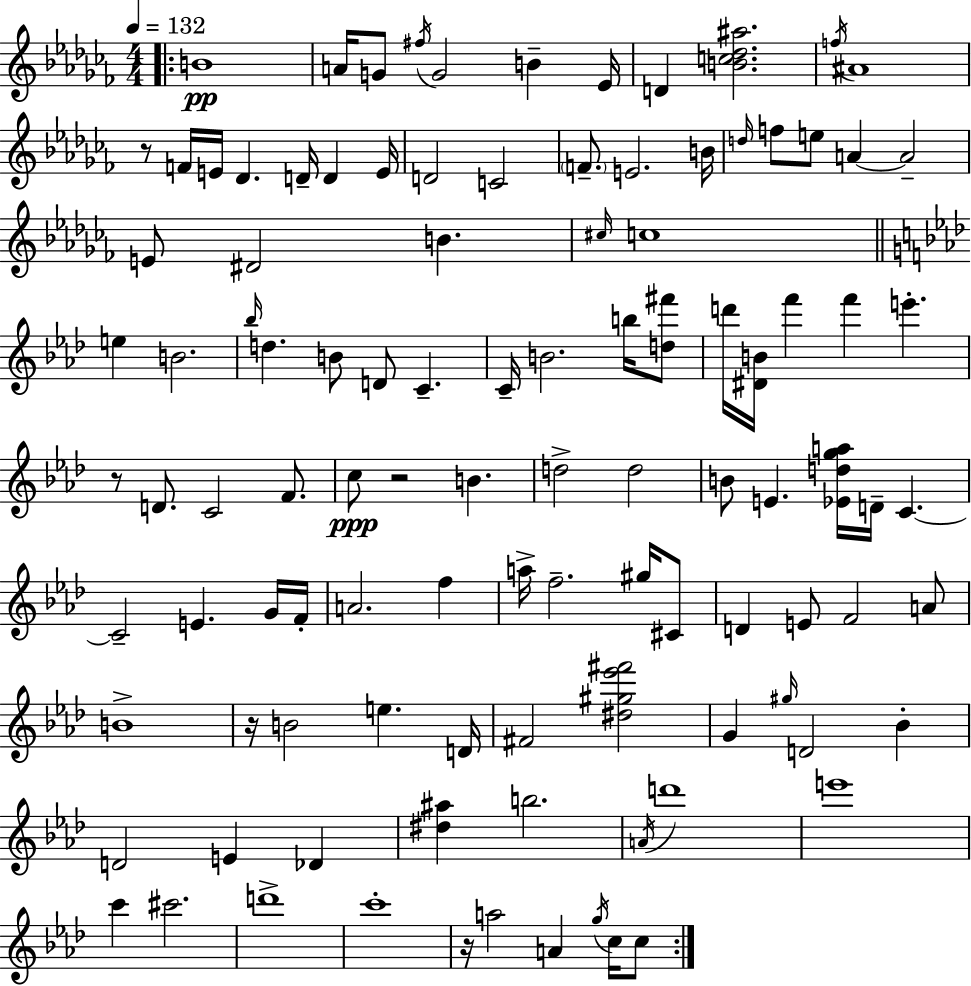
B4/w A4/s G4/e {F#5/s} G4/h B4/q Eb4/s D4/q [B4,C5,Db5,A#5]/h. {F5/s} A#4/w R/e F4/s E4/s Db4/q. D4/s D4/q E4/s D4/h C4/h F4/e. E4/h. B4/s {D5/s} F5/e E5/e A4/q A4/h E4/e D#4/h B4/q. {C#5/s} C5/w E5/q B4/h. {Bb5/s} D5/q. B4/e D4/e C4/q. C4/s B4/h. B5/s [D5,F#6]/e D6/s [D#4,B4]/s F6/q F6/q E6/q. R/e D4/e. C4/h F4/e. C5/e R/h B4/q. D5/h D5/h B4/e E4/q. [Eb4,D5,G5,A5]/s D4/s C4/q. C4/h E4/q. G4/s F4/s A4/h. F5/q A5/s F5/h. G#5/s C#4/e D4/q E4/e F4/h A4/e B4/w R/s B4/h E5/q. D4/s F#4/h [D#5,G#5,Eb6,F#6]/h G4/q {G#5/s} D4/h Bb4/q D4/h E4/q Db4/q [D#5,A#5]/q B5/h. {A4/s} D6/w E6/w C6/q C#6/h. D6/w C6/w R/s A5/h A4/q {G5/s} C5/s C5/e